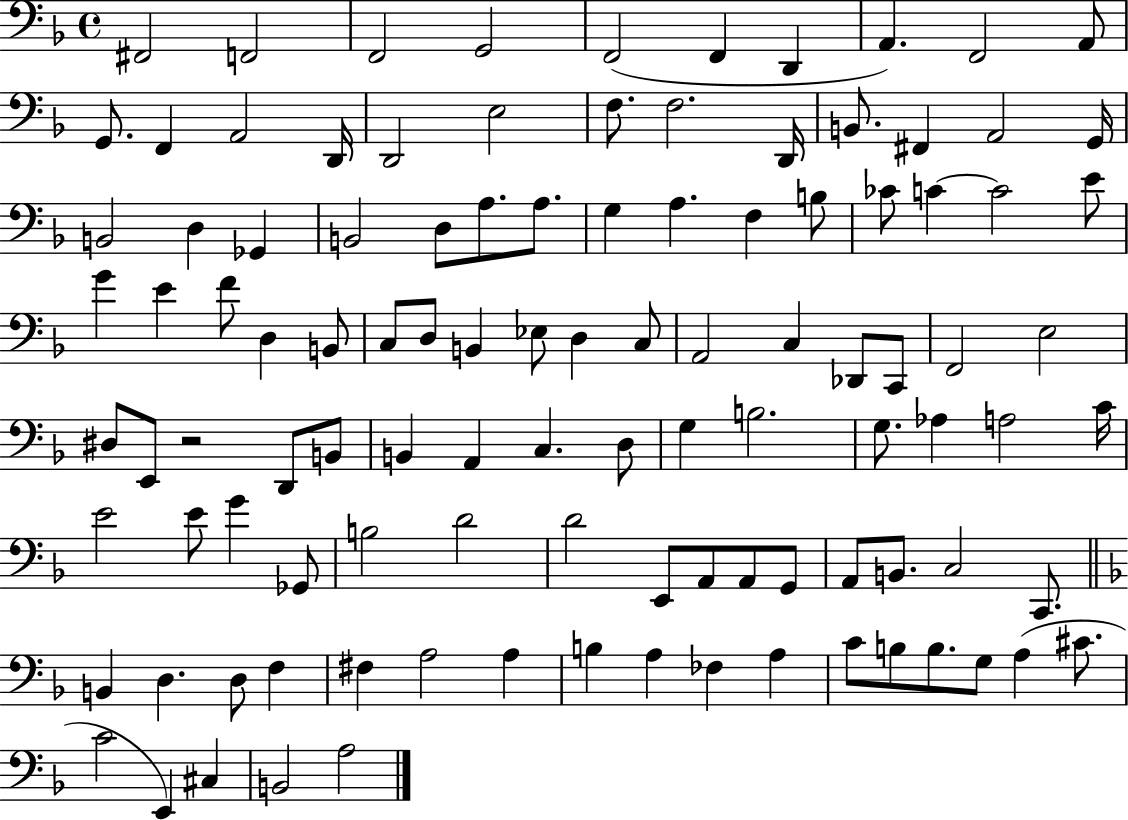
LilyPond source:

{
  \clef bass
  \time 4/4
  \defaultTimeSignature
  \key f \major
  fis,2 f,2 | f,2 g,2 | f,2( f,4 d,4 | a,4.) f,2 a,8 | \break g,8. f,4 a,2 d,16 | d,2 e2 | f8. f2. d,16 | b,8. fis,4 a,2 g,16 | \break b,2 d4 ges,4 | b,2 d8 a8. a8. | g4 a4. f4 b8 | ces'8 c'4~ c'2 e'8 | \break g'4 e'4 f'8 d4 b,8 | c8 d8 b,4 ees8 d4 c8 | a,2 c4 des,8 c,8 | f,2 e2 | \break dis8 e,8 r2 d,8 b,8 | b,4 a,4 c4. d8 | g4 b2. | g8. aes4 a2 c'16 | \break e'2 e'8 g'4 ges,8 | b2 d'2 | d'2 e,8 a,8 a,8 g,8 | a,8 b,8. c2 c,8. | \break \bar "||" \break \key d \minor b,4 d4. d8 f4 | fis4 a2 a4 | b4 a4 fes4 a4 | c'8 b8 b8. g8 a4( cis'8. | \break c'2 e,4) cis4 | b,2 a2 | \bar "|."
}